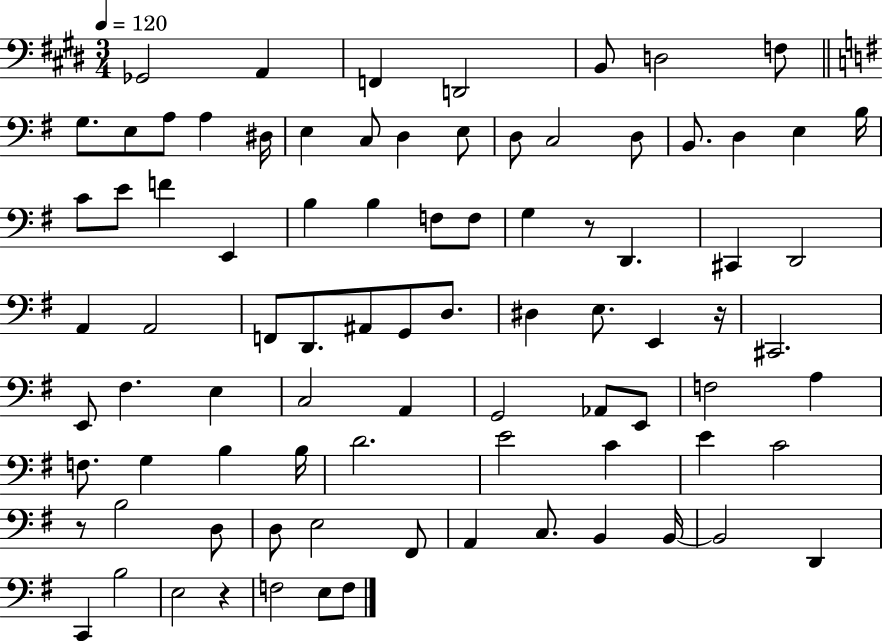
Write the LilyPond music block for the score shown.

{
  \clef bass
  \numericTimeSignature
  \time 3/4
  \key e \major
  \tempo 4 = 120
  ges,2 a,4 | f,4 d,2 | b,8 d2 f8 | \bar "||" \break \key e \minor g8. e8 a8 a4 dis16 | e4 c8 d4 e8 | d8 c2 d8 | b,8. d4 e4 b16 | \break c'8 e'8 f'4 e,4 | b4 b4 f8 f8 | g4 r8 d,4. | cis,4 d,2 | \break a,4 a,2 | f,8 d,8. ais,8 g,8 d8. | dis4 e8. e,4 r16 | cis,2. | \break e,8 fis4. e4 | c2 a,4 | g,2 aes,8 e,8 | f2 a4 | \break f8. g4 b4 b16 | d'2. | e'2 c'4 | e'4 c'2 | \break r8 b2 d8 | d8 e2 fis,8 | a,4 c8. b,4 b,16~ | b,2 d,4 | \break c,4 b2 | e2 r4 | f2 e8 f8 | \bar "|."
}